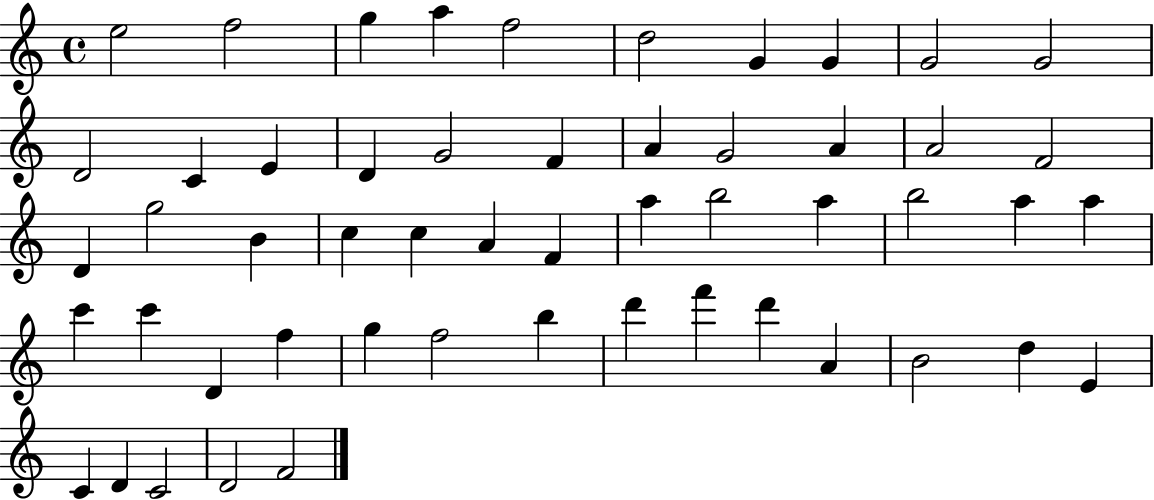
X:1
T:
M:C
L:1/8
K:C
e4 f4 | g2 a2 f4 | d4 G2 G2 | G4 G4 |
D4 C2 E2 | D2 G4 F2 | A2 G4 A2 | A4 F4 |
D2 g4 B2 | c2 c2 A2 F2 | a2 b4 a2 | b4 a2 a2 |
c'2 c'2 D2 f2 | g2 f4 b2 | d'2 f'2 d'2 A2 | B4 d2 E2 |
C2 D2 C4 | D4 F4 |]